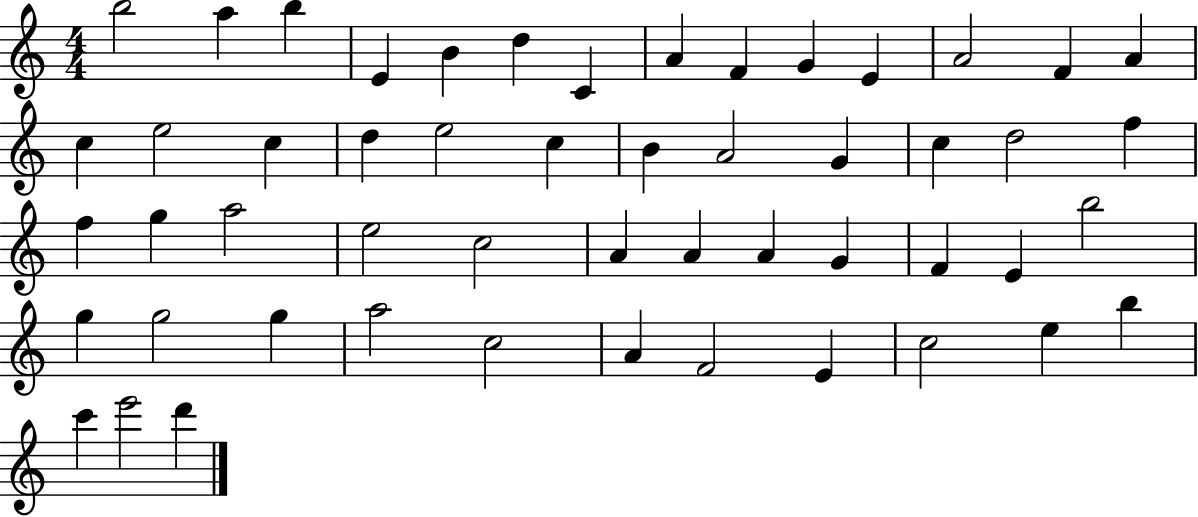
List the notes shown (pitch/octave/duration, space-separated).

B5/h A5/q B5/q E4/q B4/q D5/q C4/q A4/q F4/q G4/q E4/q A4/h F4/q A4/q C5/q E5/h C5/q D5/q E5/h C5/q B4/q A4/h G4/q C5/q D5/h F5/q F5/q G5/q A5/h E5/h C5/h A4/q A4/q A4/q G4/q F4/q E4/q B5/h G5/q G5/h G5/q A5/h C5/h A4/q F4/h E4/q C5/h E5/q B5/q C6/q E6/h D6/q